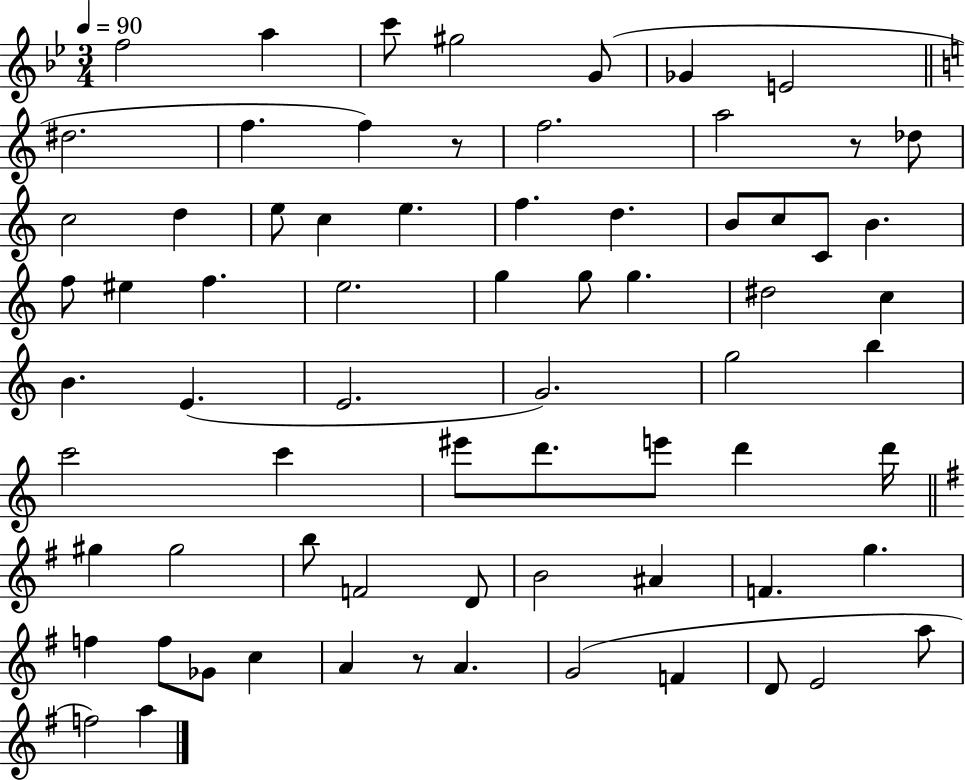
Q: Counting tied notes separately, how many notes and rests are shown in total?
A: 71